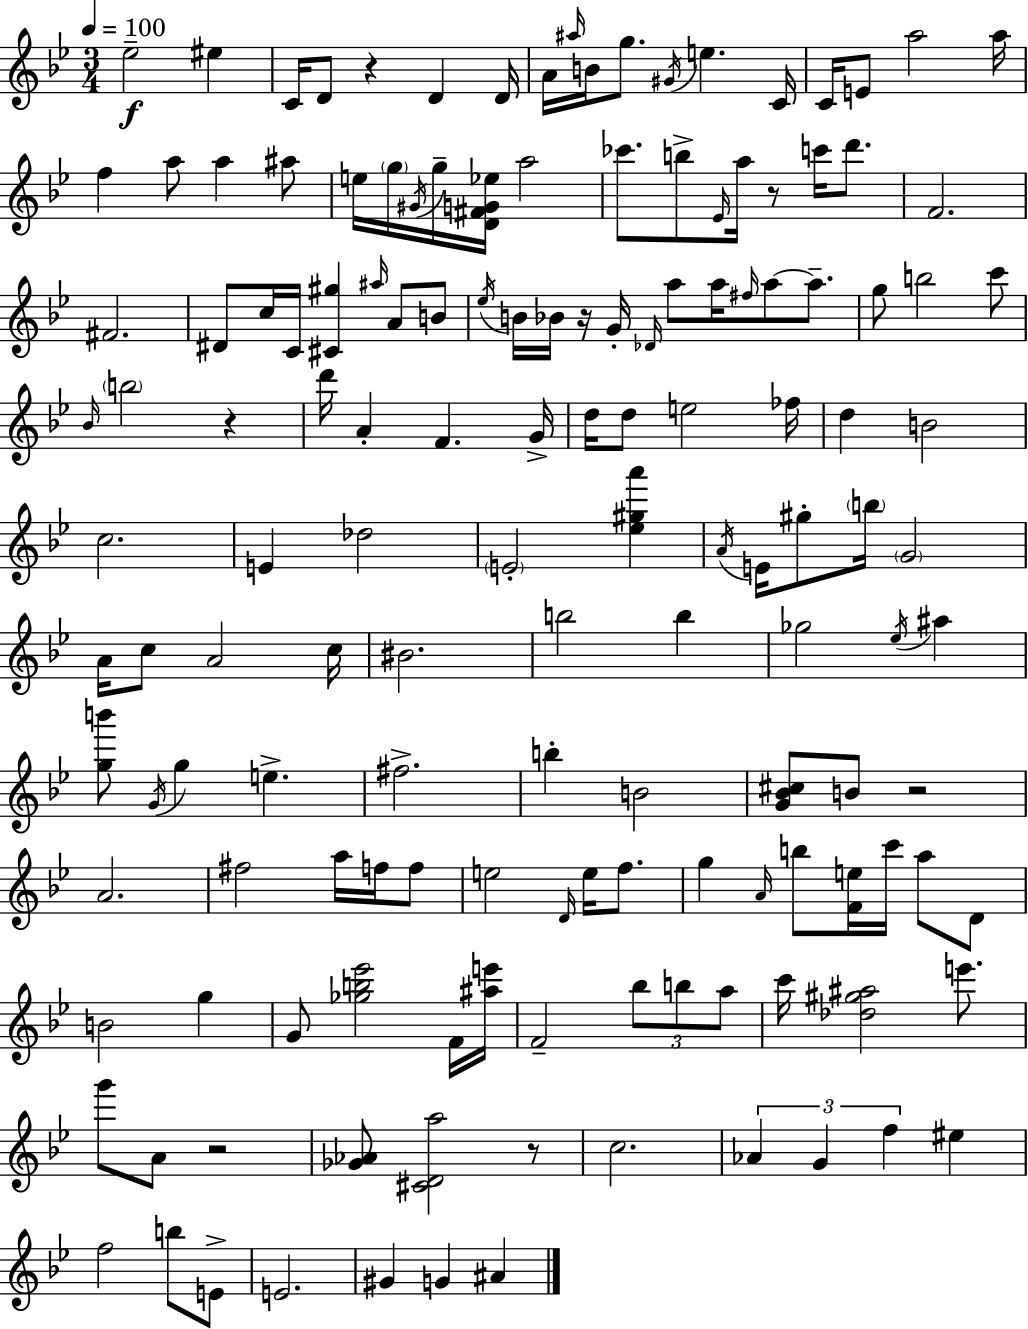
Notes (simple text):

Eb5/h E#5/q C4/s D4/e R/q D4/q D4/s A4/s {A#5/s} B4/s G5/e. {G#4/s} E5/q. C4/s C4/s E4/e A5/h A5/s F5/q A5/e A5/q A#5/e E5/s G5/s {G#4/s} G5/s [D4,F#4,G4,Eb5]/s A5/h Cb6/e. B5/e {Eb4/s} A5/s R/e C6/s D6/e. F4/h. F#4/h. D#4/e C5/s C4/s [C#4,G#5]/q {A#5/s} A4/e B4/e {Eb5/s} B4/s Bb4/s R/s G4/s {Db4/s} A5/e A5/s {F#5/s} A5/e A5/e. G5/e B5/h C6/e {Bb4/s} B5/h R/q D6/s A4/q F4/q. G4/s D5/s D5/e E5/h Fb5/s D5/q B4/h C5/h. E4/q Db5/h E4/h [Eb5,G#5,A6]/q {A4/s} E4/s G#5/e B5/s G4/h A4/s C5/e A4/h C5/s B#4/h. B5/h B5/q Gb5/h {Eb5/s} A#5/q [G5,B6]/e {G4/s} G5/q E5/q. F#5/h. B5/q B4/h [G4,Bb4,C#5]/e B4/e R/h A4/h. F#5/h A5/s F5/s F5/e E5/h {D4/s} E5/s F5/e. G5/q {A4/s} B5/e [F4,E5]/s C6/s A5/e D4/e B4/h G5/q G4/e [Gb5,B5,Eb6]/h F4/s [A#5,E6]/s F4/h 3(Bb5/e B5/e A5/e) C6/s [Db5,G#5,A#5]/h E6/e. G6/e A4/e R/h [Gb4,Ab4]/e [C#4,D4,A5]/h R/e C5/h. 3(Ab4/q G4/q F5/q) E#5/q F5/h B5/e E4/e E4/h. G#4/q G4/q A#4/q